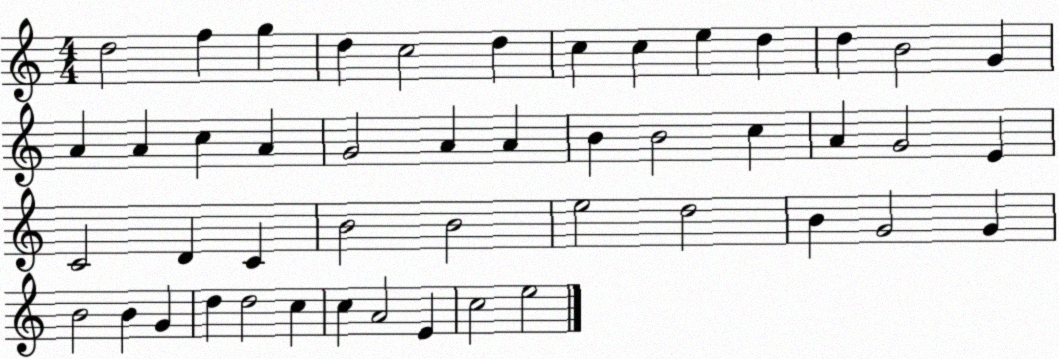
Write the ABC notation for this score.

X:1
T:
M:4/4
L:1/8
K:C
d4 f2 g2 | d2 c4 d2 | c2 c2 e2 d2 | d2 B4 G2 |
A2 A2 c2 A2 | G4 A2 A2 | B2 B4 c2 | A2 G4 E2 |
C4 D2 C2 | B4 B4 | e4 d4 | B2 G4 G2 |
B4 B2 G2 | d2 d4 c2 | c2 A4 E2 | c4 e4 |]